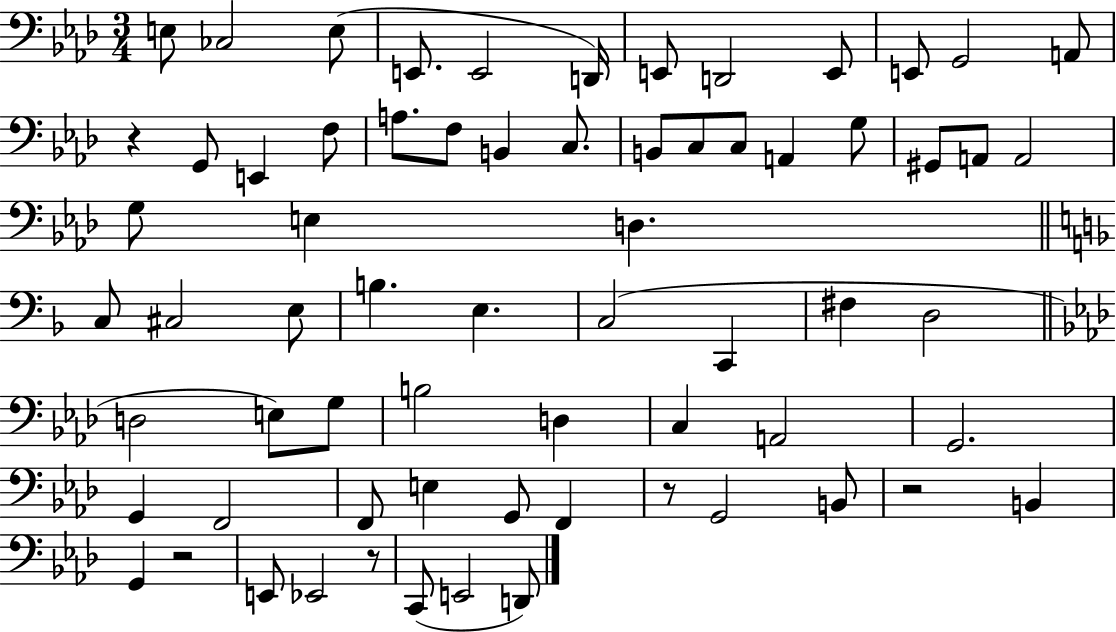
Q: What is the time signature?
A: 3/4